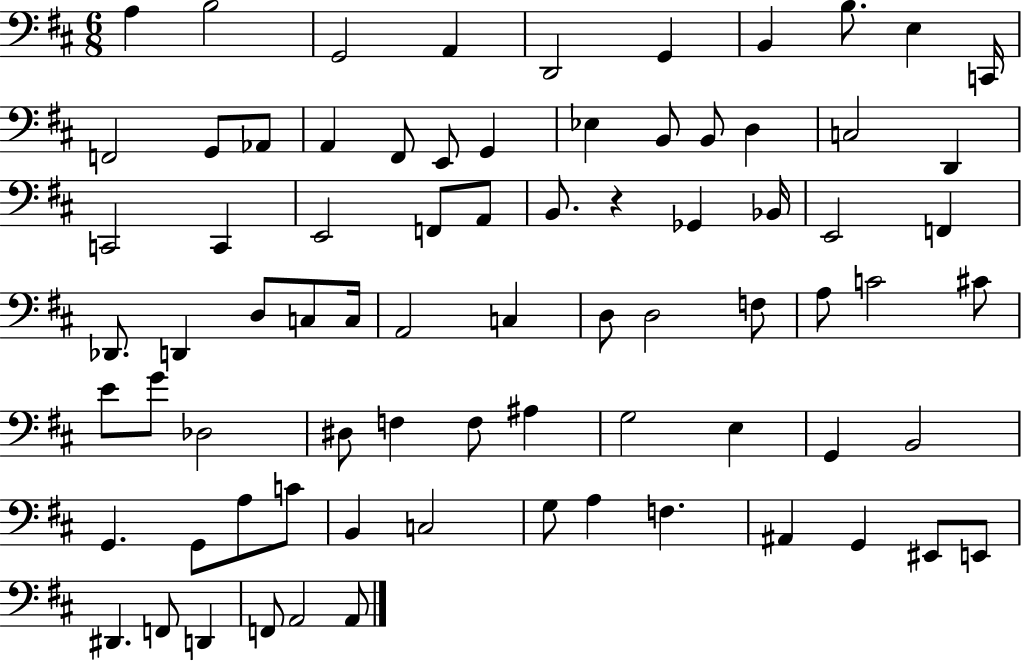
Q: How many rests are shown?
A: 1